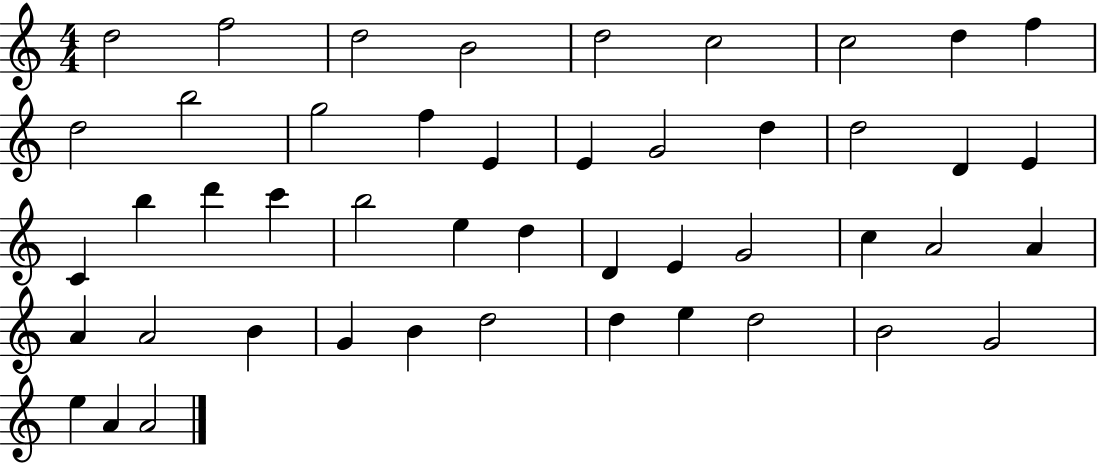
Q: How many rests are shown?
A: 0